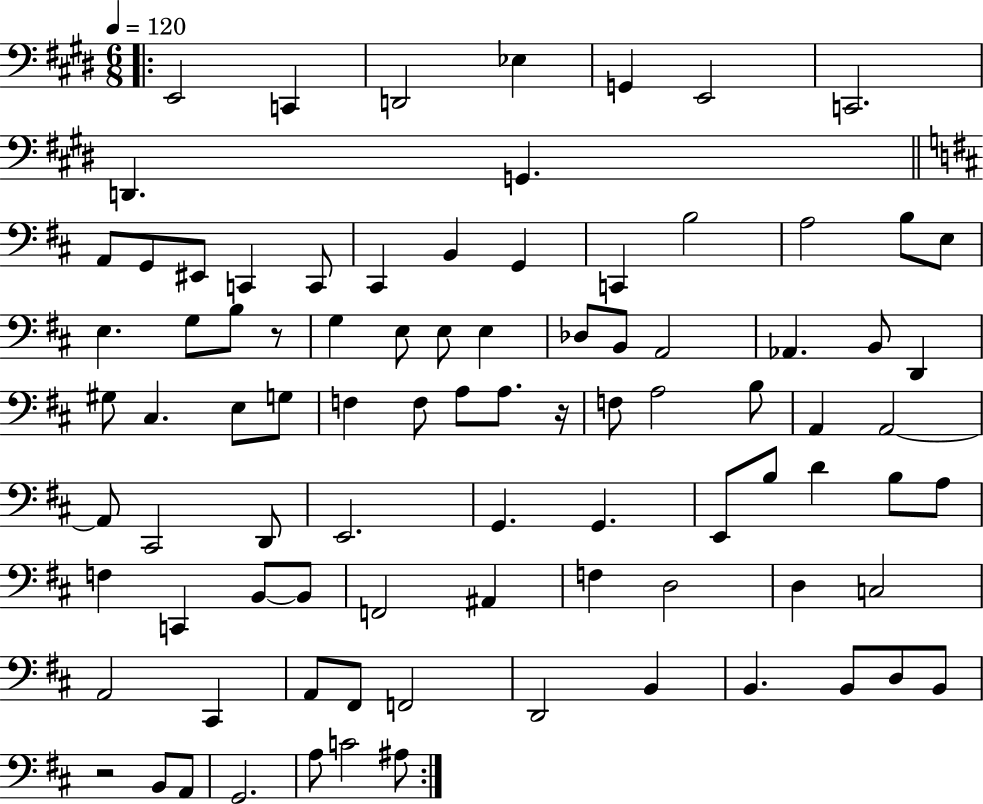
X:1
T:
M:6/8
L:1/8
Q:1/4=120
K:E clef=bass
|: E,,4 =C,,2 | =D,,4 _E,2 | =G,,2 E,,4 | =C,,6 |
=D,,3 =G,,3 ||
K:D clef=bass
A,, G,, ^E,, =C,,2 =C,, | C,,2 B,,2 G,,2 | =C,,2 B,4 | A,4 B, E, |
E,3 G, B, z | G,2 E, E, E,2 | _D, B,, A,,4 | _A,,3 B,, D,,2 |
^G, C,3 E, =G, | =F,2 =F, A, A,3/2 z/2 | =F, A,4 B, | A,,2 A,,4- |
A,, C,,4 D,, | E,,6 | G,,3 G,,3 | E,, B, D2 B, A, |
=F,2 =C,,2 B,,- B,, | =F,,4 ^A,,2 | =F,2 D,4 | D,2 =C,4 |
A,,4 C,,2 | A,, F,, =F,,4 | D,,4 B,,2 | B,,3 B,, D, B,, |
z4 B,, A,, | G,,6 | A, =C4 ^A, :|